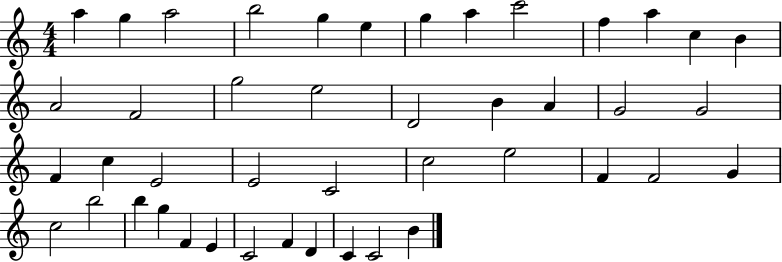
{
  \clef treble
  \numericTimeSignature
  \time 4/4
  \key c \major
  a''4 g''4 a''2 | b''2 g''4 e''4 | g''4 a''4 c'''2 | f''4 a''4 c''4 b'4 | \break a'2 f'2 | g''2 e''2 | d'2 b'4 a'4 | g'2 g'2 | \break f'4 c''4 e'2 | e'2 c'2 | c''2 e''2 | f'4 f'2 g'4 | \break c''2 b''2 | b''4 g''4 f'4 e'4 | c'2 f'4 d'4 | c'4 c'2 b'4 | \break \bar "|."
}